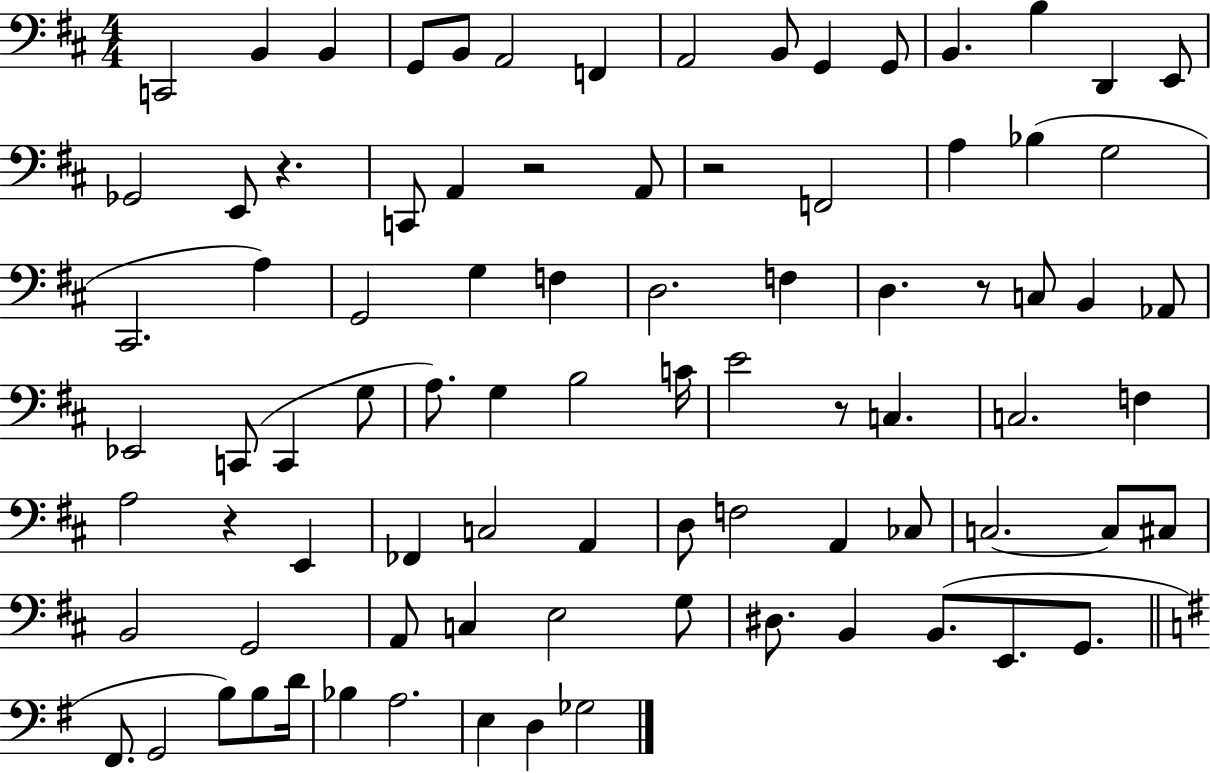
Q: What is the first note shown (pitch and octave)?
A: C2